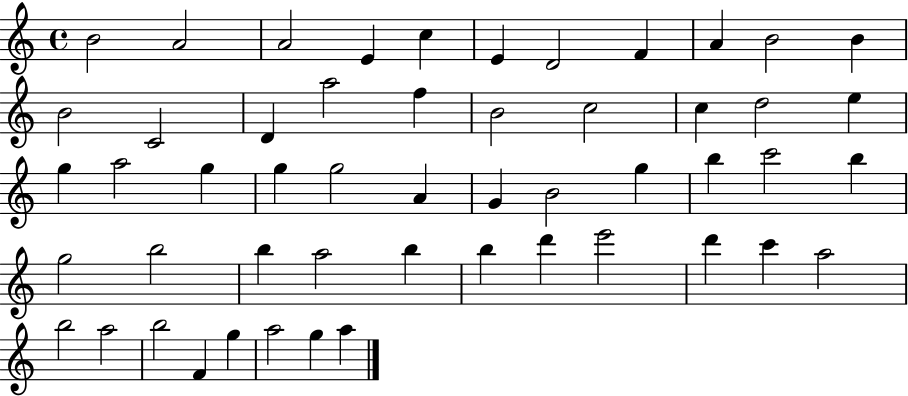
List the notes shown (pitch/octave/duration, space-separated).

B4/h A4/h A4/h E4/q C5/q E4/q D4/h F4/q A4/q B4/h B4/q B4/h C4/h D4/q A5/h F5/q B4/h C5/h C5/q D5/h E5/q G5/q A5/h G5/q G5/q G5/h A4/q G4/q B4/h G5/q B5/q C6/h B5/q G5/h B5/h B5/q A5/h B5/q B5/q D6/q E6/h D6/q C6/q A5/h B5/h A5/h B5/h F4/q G5/q A5/h G5/q A5/q